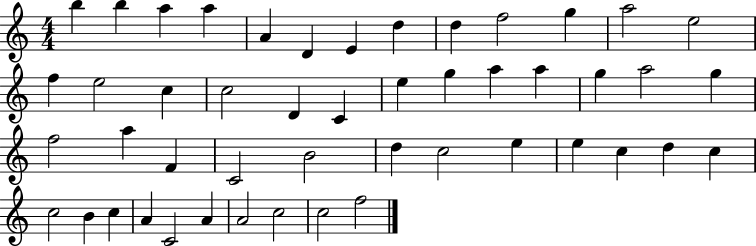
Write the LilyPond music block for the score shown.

{
  \clef treble
  \numericTimeSignature
  \time 4/4
  \key c \major
  b''4 b''4 a''4 a''4 | a'4 d'4 e'4 d''4 | d''4 f''2 g''4 | a''2 e''2 | \break f''4 e''2 c''4 | c''2 d'4 c'4 | e''4 g''4 a''4 a''4 | g''4 a''2 g''4 | \break f''2 a''4 f'4 | c'2 b'2 | d''4 c''2 e''4 | e''4 c''4 d''4 c''4 | \break c''2 b'4 c''4 | a'4 c'2 a'4 | a'2 c''2 | c''2 f''2 | \break \bar "|."
}